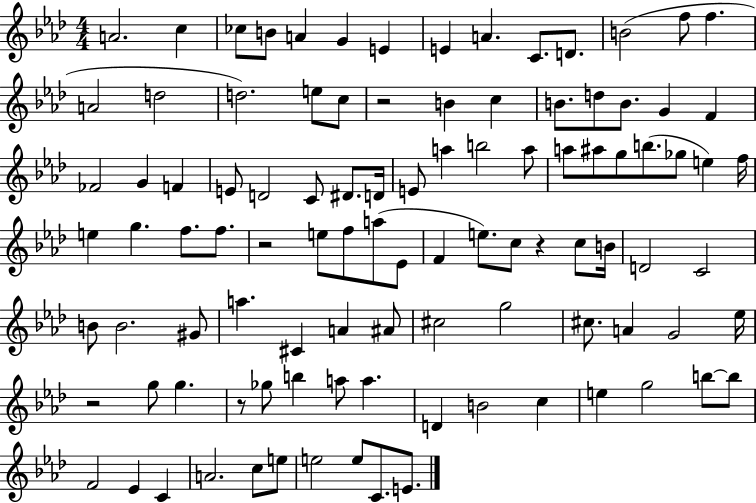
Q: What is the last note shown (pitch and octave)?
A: E4